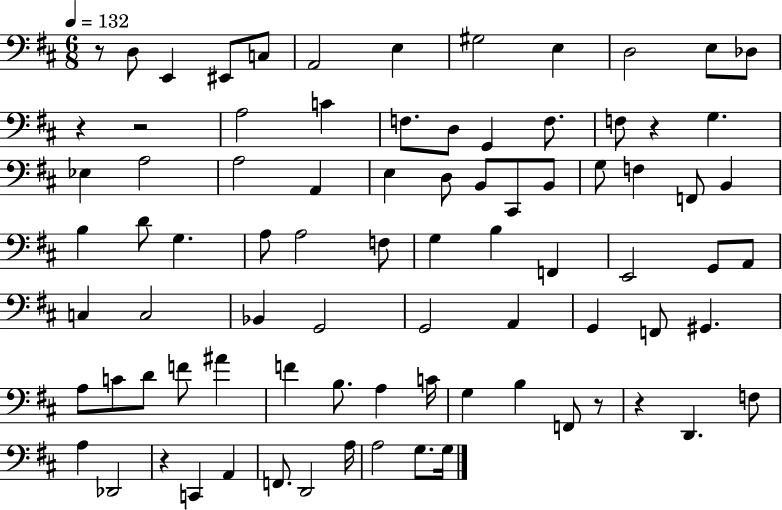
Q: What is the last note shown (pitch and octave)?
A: G3